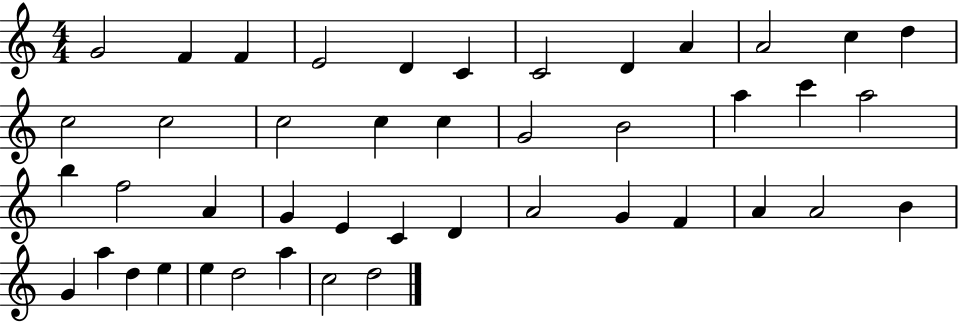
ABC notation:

X:1
T:
M:4/4
L:1/8
K:C
G4 F2 F2 | E4 D2 C2 | C4 D2 A2 | A4 c2 d2 |
c4 c4 | c4 c2 c2 | G4 B4 | a2 c'2 a4 |
b2 f4 A2 | G2 E2 C2 D2 | A4 G2 F2 | A2 A4 B2 |
G2 a2 d2 e2 | e2 d4 a2 | c4 d4 |]